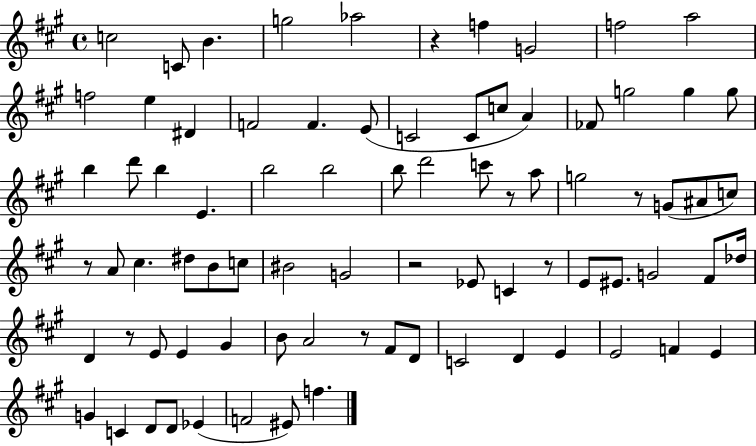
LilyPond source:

{
  \clef treble
  \time 4/4
  \defaultTimeSignature
  \key a \major
  c''2 c'8 b'4. | g''2 aes''2 | r4 f''4 g'2 | f''2 a''2 | \break f''2 e''4 dis'4 | f'2 f'4. e'8( | c'2 c'8 c''8 a'4) | fes'8 g''2 g''4 g''8 | \break b''4 d'''8 b''4 e'4. | b''2 b''2 | b''8 d'''2 c'''8 r8 a''8 | g''2 r8 g'8( ais'8 c''8) | \break r8 a'8 cis''4. dis''8 b'8 c''8 | bis'2 g'2 | r2 ees'8 c'4 r8 | e'8 eis'8. g'2 fis'8 des''16 | \break d'4 r8 e'8 e'4 gis'4 | b'8 a'2 r8 fis'8 d'8 | c'2 d'4 e'4 | e'2 f'4 e'4 | \break g'4 c'4 d'8 d'8 ees'4( | f'2 eis'8) f''4. | \bar "|."
}